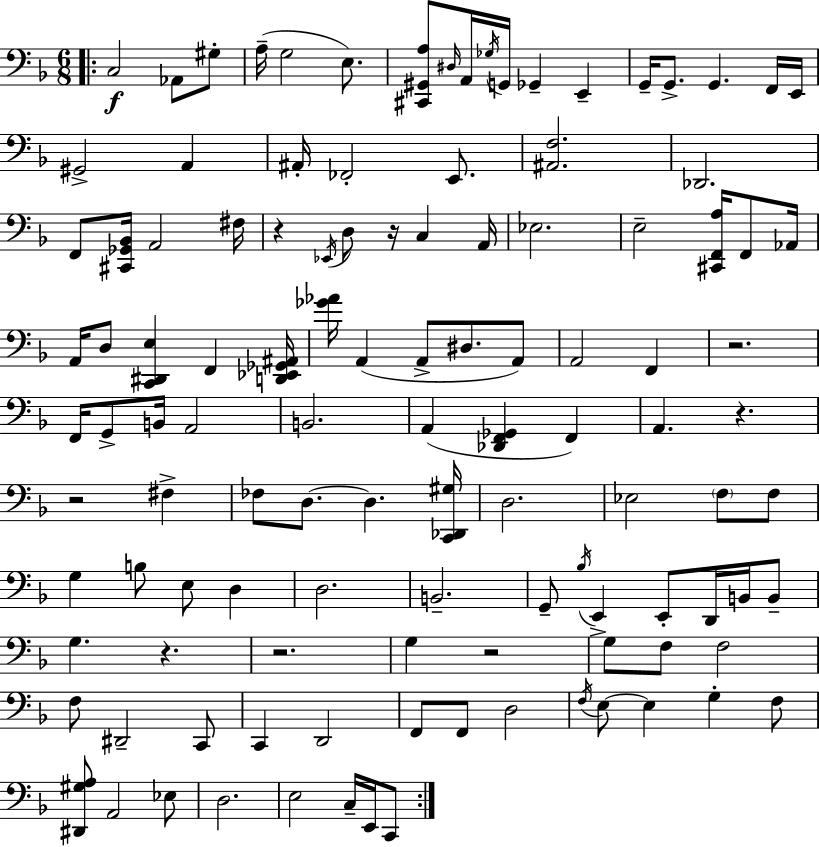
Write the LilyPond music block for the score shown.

{
  \clef bass
  \numericTimeSignature
  \time 6/8
  \key d \minor
  \repeat volta 2 { \bar ".|:" c2\f aes,8 gis8-. | a16--( g2 e8.) | <cis, gis, a>8 \grace { dis16 } a,16 \acciaccatura { ges16 } g,16 ges,4-- e,4-- | g,16-- g,8.-> g,4. f,16 e,16 | \break gis,2-> a,4 | ais,16-. fes,2-. e,8. | <ais, f>2. | des,2. | \break f,8 <cis, ges, bes,>16 a,2 fis16 | r4 \acciaccatura { ees,16 } d8 r16 c4 a,16 | ees2. | e2-- <cis, f, a>16 f,8 aes,16 | \break a,16 d8 <c, dis, e>4 f,4 <d, ees, ges, ais,>16 | <ges' aes'>16 a,4( a,8-> dis8. a,8) | a,2 f,4 | r2. | \break f,16 g,8-> b,16 a,2 | b,2. | a,4( <des, f, ges,>4 f,4) | a,4. r4. | \break r2 fis4-> | fes8 d8.~ d4. <c, des, gis>16 | d2. | ees2 \parenthesize f8 f8 | \break g4 b8 e8 d4 | d2. | b,2.-- | g,8-- \acciaccatura { bes16 } e,4-> e,8-. d,16 b,16 b,8-- | \break g4. r4. | r2. | g4 r2 | g8 f8 f2 | \break f8 dis,2-- c,8 | c,4 d,2 | f,8 f,8 d2 | \acciaccatura { f16 } e8~ e4 g4-. f8 | \break <dis, gis a>8 a,2 ees8 | d2. | e2 c16-- e,16 c,8 | }
}